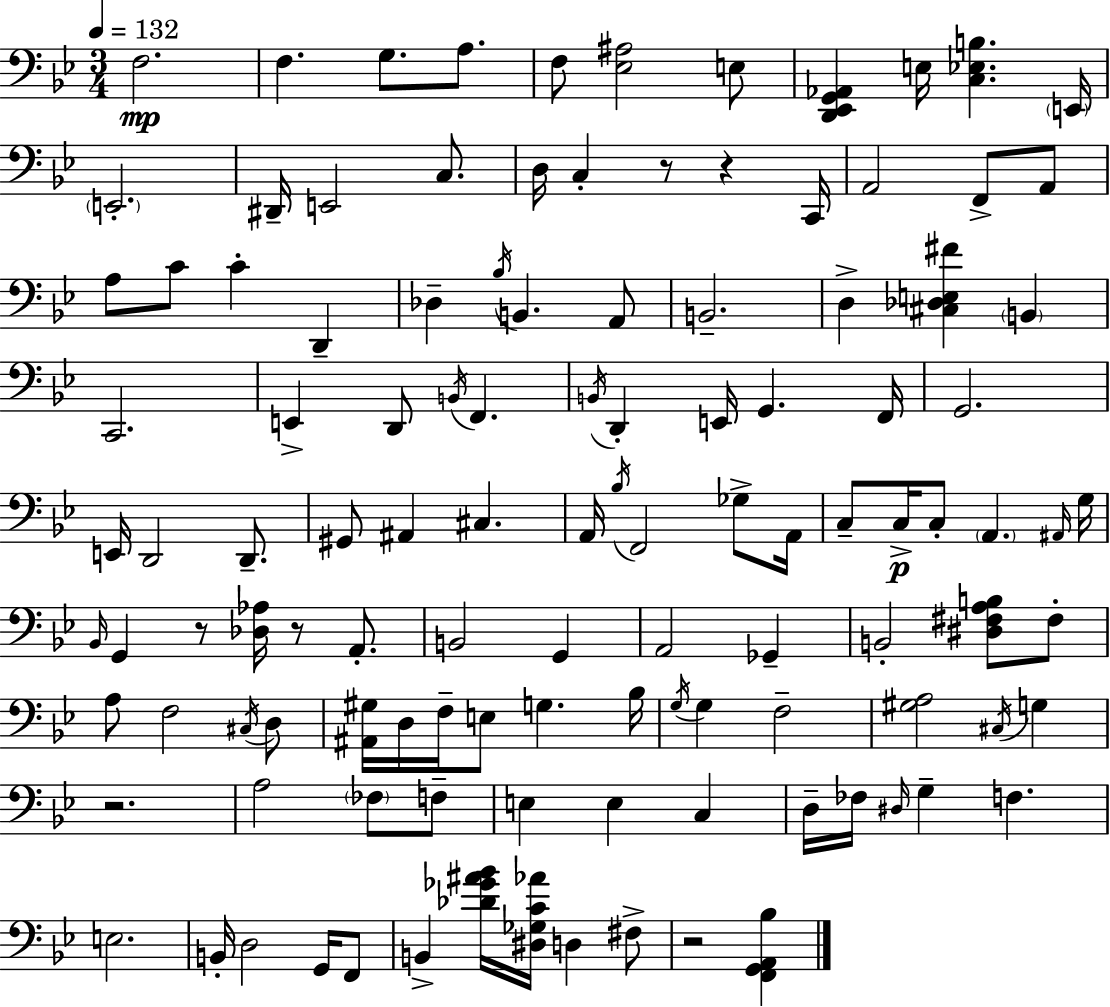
{
  \clef bass
  \numericTimeSignature
  \time 3/4
  \key bes \major
  \tempo 4 = 132
  f2.\mp | f4. g8. a8. | f8 <ees ais>2 e8 | <d, ees, g, aes,>4 e16 <c ees b>4. \parenthesize e,16 | \break \parenthesize e,2.-. | dis,16-- e,2 c8. | d16 c4-. r8 r4 c,16 | a,2 f,8-> a,8 | \break a8 c'8 c'4-. d,4-- | des4-- \acciaccatura { bes16 } b,4. a,8 | b,2.-- | d4-> <cis des e fis'>4 \parenthesize b,4 | \break c,2. | e,4-> d,8 \acciaccatura { b,16 } f,4. | \acciaccatura { b,16 } d,4-. e,16 g,4. f,16 | g,2. | \break e,16 d,2 d,8.-- | gis,8 ais,4 cis4. | a,16 \acciaccatura { bes16 } f,2 ges8-> a,16 | c8-- c16->\p c8-. \parenthesize a,4. \grace { ais,16 } g16 | \break \grace { bes,16 } g,4 r8 <des aes>16 r8 a,8.-. | b,2 g,4 | a,2 ges,4-- | b,2-. <dis fis a b>8 fis8-. | \break a8 f2 \acciaccatura { cis16 } d8 | <ais, gis>16 d16 f16-- e8 g4. bes16 | \acciaccatura { g16 } g4 f2-- | <gis a>2 \acciaccatura { cis16 } g4 | \break r2. | a2 \parenthesize fes8 f8-- | e4 e4 c4 | d16-- fes16 \grace { dis16 } g4-- f4. | \break e2. | b,16-. d2 g,16 f,8 | b,4-> <des' ges' ais' bes'>16 <dis ges c' aes'>16 d4 fis8-> | r2 <f, g, a, bes>4 | \break \bar "|."
}